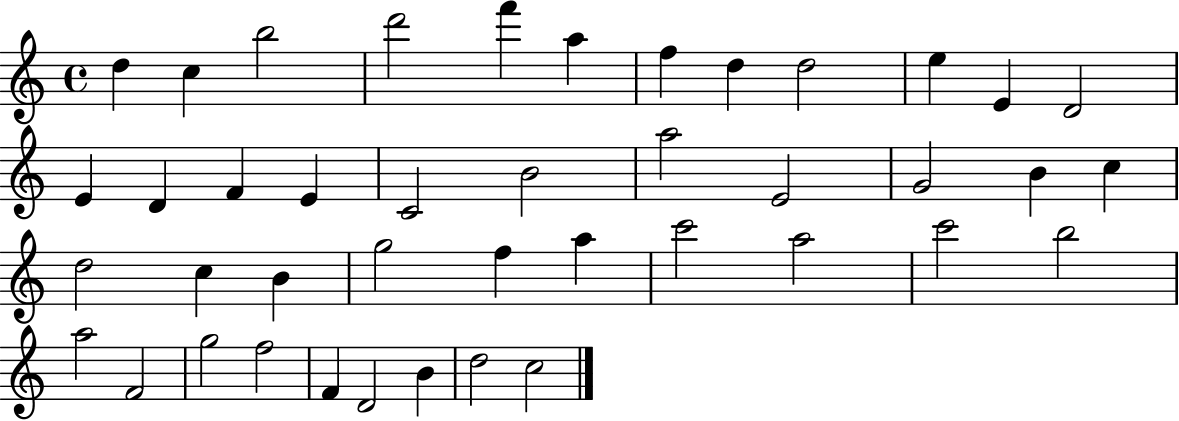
D5/q C5/q B5/h D6/h F6/q A5/q F5/q D5/q D5/h E5/q E4/q D4/h E4/q D4/q F4/q E4/q C4/h B4/h A5/h E4/h G4/h B4/q C5/q D5/h C5/q B4/q G5/h F5/q A5/q C6/h A5/h C6/h B5/h A5/h F4/h G5/h F5/h F4/q D4/h B4/q D5/h C5/h